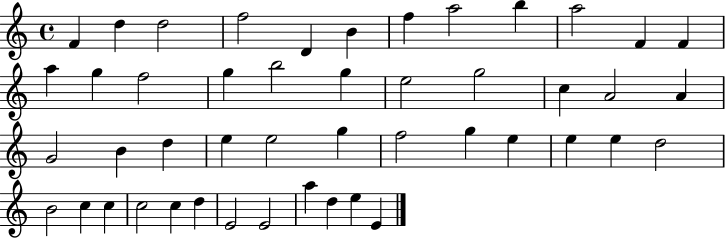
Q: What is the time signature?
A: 4/4